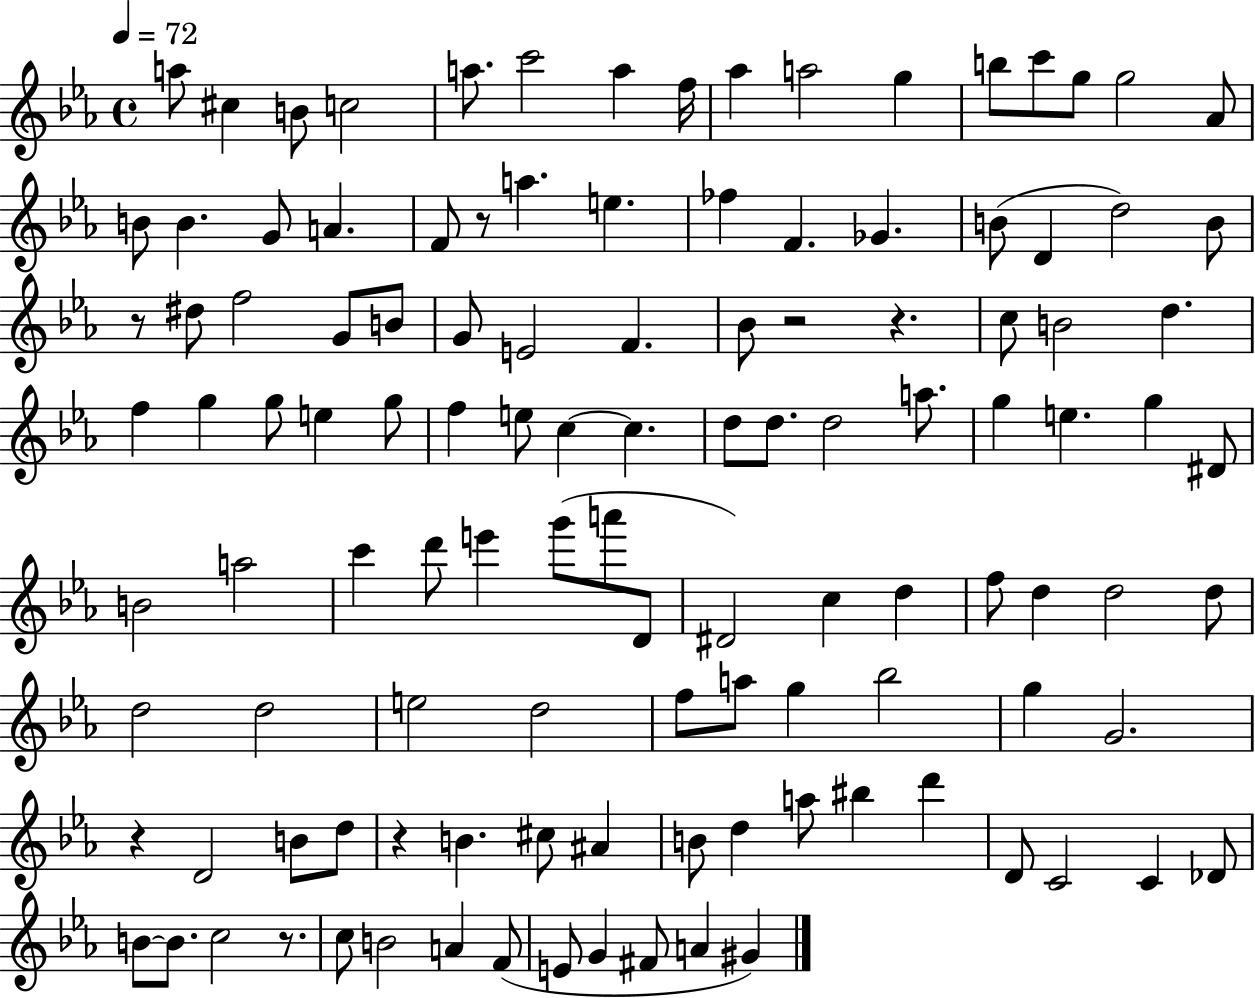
X:1
T:
M:C
L:1/8
Q:1/4=72
K:Eb
=a ^c2 =B =c4 | =a3/2 c'4 =a2 f/2 | a2 =a4 g2 | =b c' g g4 A |
=B =B3 G =A3 | F z =a3 =e3 | _f2 =F3 _G3 | (=B D2 d4) =B |
z ^d f4 G =B | G =E4 F3 | B z4 z3 | c =B4 d3 |
f2 g2 g =e2 g | f2 =e c2- c3 | d d3/2 d4 =a3/2 | g2 =e3 g2 ^D |
=B4 =a4 | c'2 d' =e'2 (g' =a' D | ^D4) c2 =d2 | f d2 d4 d |
d4 d4 | =e4 d4 | f =a g2 b4 | g2 G6 |
z2 D4 =B d | z2 =B3 ^c ^A2 | =B d2 =a ^b2 d'2 | D C4 C2 _D |
=B- =B3/2 c4 z3/2 | c =B4 =A2 (F | =E G2 ^F =A2 ^G2) |]